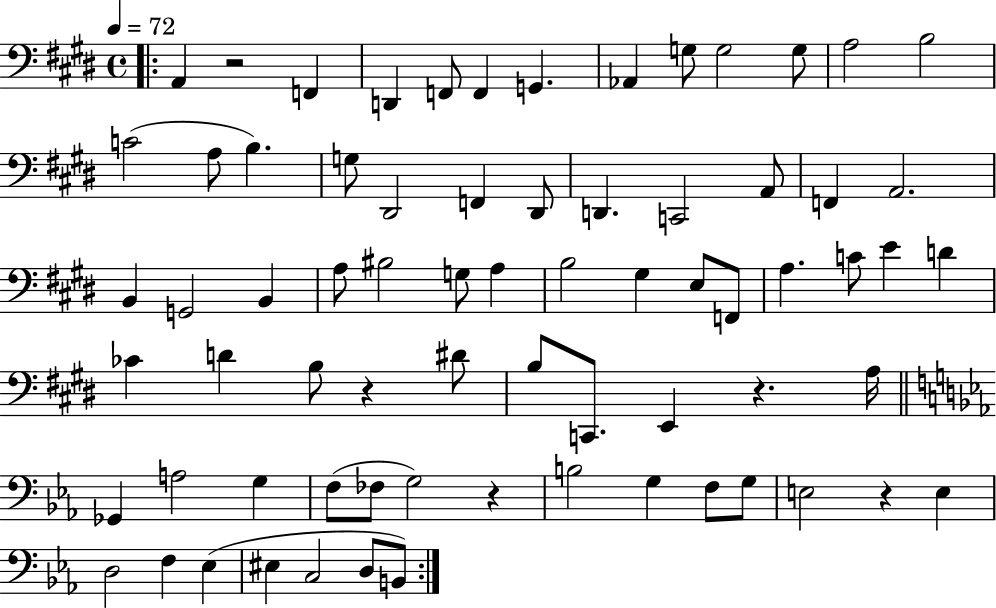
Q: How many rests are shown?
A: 5